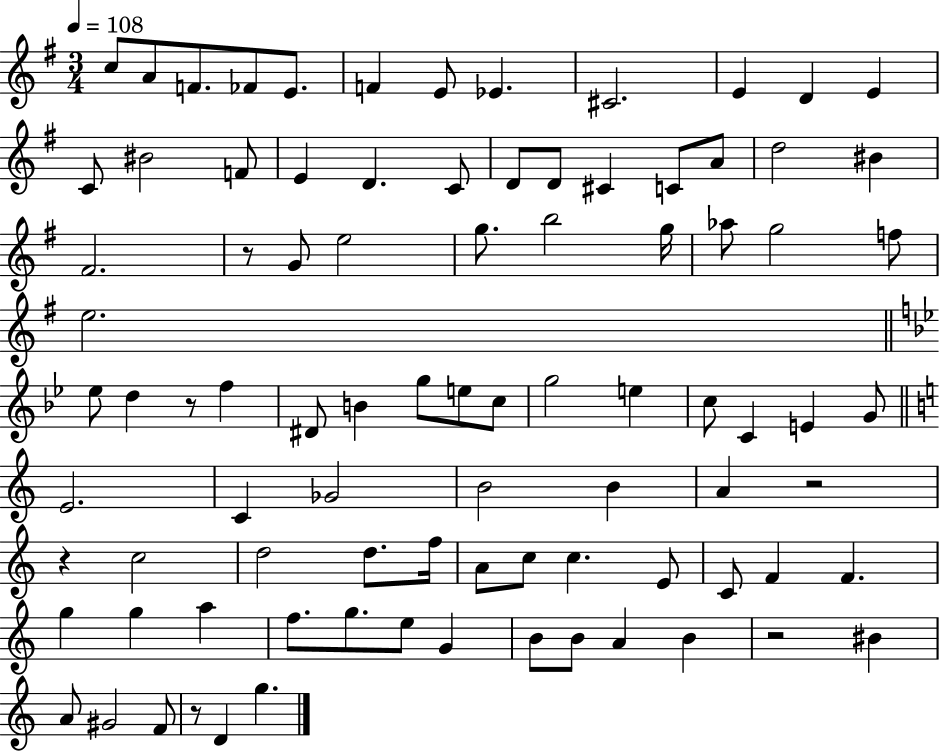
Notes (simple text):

C5/e A4/e F4/e. Fb4/e E4/e. F4/q E4/e Eb4/q. C#4/h. E4/q D4/q E4/q C4/e B#4/h F4/e E4/q D4/q. C4/e D4/e D4/e C#4/q C4/e A4/e D5/h B#4/q F#4/h. R/e G4/e E5/h G5/e. B5/h G5/s Ab5/e G5/h F5/e E5/h. Eb5/e D5/q R/e F5/q D#4/e B4/q G5/e E5/e C5/e G5/h E5/q C5/e C4/q E4/q G4/e E4/h. C4/q Gb4/h B4/h B4/q A4/q R/h R/q C5/h D5/h D5/e. F5/s A4/e C5/e C5/q. E4/e C4/e F4/q F4/q. G5/q G5/q A5/q F5/e. G5/e. E5/e G4/q B4/e B4/e A4/q B4/q R/h B#4/q A4/e G#4/h F4/e R/e D4/q G5/q.